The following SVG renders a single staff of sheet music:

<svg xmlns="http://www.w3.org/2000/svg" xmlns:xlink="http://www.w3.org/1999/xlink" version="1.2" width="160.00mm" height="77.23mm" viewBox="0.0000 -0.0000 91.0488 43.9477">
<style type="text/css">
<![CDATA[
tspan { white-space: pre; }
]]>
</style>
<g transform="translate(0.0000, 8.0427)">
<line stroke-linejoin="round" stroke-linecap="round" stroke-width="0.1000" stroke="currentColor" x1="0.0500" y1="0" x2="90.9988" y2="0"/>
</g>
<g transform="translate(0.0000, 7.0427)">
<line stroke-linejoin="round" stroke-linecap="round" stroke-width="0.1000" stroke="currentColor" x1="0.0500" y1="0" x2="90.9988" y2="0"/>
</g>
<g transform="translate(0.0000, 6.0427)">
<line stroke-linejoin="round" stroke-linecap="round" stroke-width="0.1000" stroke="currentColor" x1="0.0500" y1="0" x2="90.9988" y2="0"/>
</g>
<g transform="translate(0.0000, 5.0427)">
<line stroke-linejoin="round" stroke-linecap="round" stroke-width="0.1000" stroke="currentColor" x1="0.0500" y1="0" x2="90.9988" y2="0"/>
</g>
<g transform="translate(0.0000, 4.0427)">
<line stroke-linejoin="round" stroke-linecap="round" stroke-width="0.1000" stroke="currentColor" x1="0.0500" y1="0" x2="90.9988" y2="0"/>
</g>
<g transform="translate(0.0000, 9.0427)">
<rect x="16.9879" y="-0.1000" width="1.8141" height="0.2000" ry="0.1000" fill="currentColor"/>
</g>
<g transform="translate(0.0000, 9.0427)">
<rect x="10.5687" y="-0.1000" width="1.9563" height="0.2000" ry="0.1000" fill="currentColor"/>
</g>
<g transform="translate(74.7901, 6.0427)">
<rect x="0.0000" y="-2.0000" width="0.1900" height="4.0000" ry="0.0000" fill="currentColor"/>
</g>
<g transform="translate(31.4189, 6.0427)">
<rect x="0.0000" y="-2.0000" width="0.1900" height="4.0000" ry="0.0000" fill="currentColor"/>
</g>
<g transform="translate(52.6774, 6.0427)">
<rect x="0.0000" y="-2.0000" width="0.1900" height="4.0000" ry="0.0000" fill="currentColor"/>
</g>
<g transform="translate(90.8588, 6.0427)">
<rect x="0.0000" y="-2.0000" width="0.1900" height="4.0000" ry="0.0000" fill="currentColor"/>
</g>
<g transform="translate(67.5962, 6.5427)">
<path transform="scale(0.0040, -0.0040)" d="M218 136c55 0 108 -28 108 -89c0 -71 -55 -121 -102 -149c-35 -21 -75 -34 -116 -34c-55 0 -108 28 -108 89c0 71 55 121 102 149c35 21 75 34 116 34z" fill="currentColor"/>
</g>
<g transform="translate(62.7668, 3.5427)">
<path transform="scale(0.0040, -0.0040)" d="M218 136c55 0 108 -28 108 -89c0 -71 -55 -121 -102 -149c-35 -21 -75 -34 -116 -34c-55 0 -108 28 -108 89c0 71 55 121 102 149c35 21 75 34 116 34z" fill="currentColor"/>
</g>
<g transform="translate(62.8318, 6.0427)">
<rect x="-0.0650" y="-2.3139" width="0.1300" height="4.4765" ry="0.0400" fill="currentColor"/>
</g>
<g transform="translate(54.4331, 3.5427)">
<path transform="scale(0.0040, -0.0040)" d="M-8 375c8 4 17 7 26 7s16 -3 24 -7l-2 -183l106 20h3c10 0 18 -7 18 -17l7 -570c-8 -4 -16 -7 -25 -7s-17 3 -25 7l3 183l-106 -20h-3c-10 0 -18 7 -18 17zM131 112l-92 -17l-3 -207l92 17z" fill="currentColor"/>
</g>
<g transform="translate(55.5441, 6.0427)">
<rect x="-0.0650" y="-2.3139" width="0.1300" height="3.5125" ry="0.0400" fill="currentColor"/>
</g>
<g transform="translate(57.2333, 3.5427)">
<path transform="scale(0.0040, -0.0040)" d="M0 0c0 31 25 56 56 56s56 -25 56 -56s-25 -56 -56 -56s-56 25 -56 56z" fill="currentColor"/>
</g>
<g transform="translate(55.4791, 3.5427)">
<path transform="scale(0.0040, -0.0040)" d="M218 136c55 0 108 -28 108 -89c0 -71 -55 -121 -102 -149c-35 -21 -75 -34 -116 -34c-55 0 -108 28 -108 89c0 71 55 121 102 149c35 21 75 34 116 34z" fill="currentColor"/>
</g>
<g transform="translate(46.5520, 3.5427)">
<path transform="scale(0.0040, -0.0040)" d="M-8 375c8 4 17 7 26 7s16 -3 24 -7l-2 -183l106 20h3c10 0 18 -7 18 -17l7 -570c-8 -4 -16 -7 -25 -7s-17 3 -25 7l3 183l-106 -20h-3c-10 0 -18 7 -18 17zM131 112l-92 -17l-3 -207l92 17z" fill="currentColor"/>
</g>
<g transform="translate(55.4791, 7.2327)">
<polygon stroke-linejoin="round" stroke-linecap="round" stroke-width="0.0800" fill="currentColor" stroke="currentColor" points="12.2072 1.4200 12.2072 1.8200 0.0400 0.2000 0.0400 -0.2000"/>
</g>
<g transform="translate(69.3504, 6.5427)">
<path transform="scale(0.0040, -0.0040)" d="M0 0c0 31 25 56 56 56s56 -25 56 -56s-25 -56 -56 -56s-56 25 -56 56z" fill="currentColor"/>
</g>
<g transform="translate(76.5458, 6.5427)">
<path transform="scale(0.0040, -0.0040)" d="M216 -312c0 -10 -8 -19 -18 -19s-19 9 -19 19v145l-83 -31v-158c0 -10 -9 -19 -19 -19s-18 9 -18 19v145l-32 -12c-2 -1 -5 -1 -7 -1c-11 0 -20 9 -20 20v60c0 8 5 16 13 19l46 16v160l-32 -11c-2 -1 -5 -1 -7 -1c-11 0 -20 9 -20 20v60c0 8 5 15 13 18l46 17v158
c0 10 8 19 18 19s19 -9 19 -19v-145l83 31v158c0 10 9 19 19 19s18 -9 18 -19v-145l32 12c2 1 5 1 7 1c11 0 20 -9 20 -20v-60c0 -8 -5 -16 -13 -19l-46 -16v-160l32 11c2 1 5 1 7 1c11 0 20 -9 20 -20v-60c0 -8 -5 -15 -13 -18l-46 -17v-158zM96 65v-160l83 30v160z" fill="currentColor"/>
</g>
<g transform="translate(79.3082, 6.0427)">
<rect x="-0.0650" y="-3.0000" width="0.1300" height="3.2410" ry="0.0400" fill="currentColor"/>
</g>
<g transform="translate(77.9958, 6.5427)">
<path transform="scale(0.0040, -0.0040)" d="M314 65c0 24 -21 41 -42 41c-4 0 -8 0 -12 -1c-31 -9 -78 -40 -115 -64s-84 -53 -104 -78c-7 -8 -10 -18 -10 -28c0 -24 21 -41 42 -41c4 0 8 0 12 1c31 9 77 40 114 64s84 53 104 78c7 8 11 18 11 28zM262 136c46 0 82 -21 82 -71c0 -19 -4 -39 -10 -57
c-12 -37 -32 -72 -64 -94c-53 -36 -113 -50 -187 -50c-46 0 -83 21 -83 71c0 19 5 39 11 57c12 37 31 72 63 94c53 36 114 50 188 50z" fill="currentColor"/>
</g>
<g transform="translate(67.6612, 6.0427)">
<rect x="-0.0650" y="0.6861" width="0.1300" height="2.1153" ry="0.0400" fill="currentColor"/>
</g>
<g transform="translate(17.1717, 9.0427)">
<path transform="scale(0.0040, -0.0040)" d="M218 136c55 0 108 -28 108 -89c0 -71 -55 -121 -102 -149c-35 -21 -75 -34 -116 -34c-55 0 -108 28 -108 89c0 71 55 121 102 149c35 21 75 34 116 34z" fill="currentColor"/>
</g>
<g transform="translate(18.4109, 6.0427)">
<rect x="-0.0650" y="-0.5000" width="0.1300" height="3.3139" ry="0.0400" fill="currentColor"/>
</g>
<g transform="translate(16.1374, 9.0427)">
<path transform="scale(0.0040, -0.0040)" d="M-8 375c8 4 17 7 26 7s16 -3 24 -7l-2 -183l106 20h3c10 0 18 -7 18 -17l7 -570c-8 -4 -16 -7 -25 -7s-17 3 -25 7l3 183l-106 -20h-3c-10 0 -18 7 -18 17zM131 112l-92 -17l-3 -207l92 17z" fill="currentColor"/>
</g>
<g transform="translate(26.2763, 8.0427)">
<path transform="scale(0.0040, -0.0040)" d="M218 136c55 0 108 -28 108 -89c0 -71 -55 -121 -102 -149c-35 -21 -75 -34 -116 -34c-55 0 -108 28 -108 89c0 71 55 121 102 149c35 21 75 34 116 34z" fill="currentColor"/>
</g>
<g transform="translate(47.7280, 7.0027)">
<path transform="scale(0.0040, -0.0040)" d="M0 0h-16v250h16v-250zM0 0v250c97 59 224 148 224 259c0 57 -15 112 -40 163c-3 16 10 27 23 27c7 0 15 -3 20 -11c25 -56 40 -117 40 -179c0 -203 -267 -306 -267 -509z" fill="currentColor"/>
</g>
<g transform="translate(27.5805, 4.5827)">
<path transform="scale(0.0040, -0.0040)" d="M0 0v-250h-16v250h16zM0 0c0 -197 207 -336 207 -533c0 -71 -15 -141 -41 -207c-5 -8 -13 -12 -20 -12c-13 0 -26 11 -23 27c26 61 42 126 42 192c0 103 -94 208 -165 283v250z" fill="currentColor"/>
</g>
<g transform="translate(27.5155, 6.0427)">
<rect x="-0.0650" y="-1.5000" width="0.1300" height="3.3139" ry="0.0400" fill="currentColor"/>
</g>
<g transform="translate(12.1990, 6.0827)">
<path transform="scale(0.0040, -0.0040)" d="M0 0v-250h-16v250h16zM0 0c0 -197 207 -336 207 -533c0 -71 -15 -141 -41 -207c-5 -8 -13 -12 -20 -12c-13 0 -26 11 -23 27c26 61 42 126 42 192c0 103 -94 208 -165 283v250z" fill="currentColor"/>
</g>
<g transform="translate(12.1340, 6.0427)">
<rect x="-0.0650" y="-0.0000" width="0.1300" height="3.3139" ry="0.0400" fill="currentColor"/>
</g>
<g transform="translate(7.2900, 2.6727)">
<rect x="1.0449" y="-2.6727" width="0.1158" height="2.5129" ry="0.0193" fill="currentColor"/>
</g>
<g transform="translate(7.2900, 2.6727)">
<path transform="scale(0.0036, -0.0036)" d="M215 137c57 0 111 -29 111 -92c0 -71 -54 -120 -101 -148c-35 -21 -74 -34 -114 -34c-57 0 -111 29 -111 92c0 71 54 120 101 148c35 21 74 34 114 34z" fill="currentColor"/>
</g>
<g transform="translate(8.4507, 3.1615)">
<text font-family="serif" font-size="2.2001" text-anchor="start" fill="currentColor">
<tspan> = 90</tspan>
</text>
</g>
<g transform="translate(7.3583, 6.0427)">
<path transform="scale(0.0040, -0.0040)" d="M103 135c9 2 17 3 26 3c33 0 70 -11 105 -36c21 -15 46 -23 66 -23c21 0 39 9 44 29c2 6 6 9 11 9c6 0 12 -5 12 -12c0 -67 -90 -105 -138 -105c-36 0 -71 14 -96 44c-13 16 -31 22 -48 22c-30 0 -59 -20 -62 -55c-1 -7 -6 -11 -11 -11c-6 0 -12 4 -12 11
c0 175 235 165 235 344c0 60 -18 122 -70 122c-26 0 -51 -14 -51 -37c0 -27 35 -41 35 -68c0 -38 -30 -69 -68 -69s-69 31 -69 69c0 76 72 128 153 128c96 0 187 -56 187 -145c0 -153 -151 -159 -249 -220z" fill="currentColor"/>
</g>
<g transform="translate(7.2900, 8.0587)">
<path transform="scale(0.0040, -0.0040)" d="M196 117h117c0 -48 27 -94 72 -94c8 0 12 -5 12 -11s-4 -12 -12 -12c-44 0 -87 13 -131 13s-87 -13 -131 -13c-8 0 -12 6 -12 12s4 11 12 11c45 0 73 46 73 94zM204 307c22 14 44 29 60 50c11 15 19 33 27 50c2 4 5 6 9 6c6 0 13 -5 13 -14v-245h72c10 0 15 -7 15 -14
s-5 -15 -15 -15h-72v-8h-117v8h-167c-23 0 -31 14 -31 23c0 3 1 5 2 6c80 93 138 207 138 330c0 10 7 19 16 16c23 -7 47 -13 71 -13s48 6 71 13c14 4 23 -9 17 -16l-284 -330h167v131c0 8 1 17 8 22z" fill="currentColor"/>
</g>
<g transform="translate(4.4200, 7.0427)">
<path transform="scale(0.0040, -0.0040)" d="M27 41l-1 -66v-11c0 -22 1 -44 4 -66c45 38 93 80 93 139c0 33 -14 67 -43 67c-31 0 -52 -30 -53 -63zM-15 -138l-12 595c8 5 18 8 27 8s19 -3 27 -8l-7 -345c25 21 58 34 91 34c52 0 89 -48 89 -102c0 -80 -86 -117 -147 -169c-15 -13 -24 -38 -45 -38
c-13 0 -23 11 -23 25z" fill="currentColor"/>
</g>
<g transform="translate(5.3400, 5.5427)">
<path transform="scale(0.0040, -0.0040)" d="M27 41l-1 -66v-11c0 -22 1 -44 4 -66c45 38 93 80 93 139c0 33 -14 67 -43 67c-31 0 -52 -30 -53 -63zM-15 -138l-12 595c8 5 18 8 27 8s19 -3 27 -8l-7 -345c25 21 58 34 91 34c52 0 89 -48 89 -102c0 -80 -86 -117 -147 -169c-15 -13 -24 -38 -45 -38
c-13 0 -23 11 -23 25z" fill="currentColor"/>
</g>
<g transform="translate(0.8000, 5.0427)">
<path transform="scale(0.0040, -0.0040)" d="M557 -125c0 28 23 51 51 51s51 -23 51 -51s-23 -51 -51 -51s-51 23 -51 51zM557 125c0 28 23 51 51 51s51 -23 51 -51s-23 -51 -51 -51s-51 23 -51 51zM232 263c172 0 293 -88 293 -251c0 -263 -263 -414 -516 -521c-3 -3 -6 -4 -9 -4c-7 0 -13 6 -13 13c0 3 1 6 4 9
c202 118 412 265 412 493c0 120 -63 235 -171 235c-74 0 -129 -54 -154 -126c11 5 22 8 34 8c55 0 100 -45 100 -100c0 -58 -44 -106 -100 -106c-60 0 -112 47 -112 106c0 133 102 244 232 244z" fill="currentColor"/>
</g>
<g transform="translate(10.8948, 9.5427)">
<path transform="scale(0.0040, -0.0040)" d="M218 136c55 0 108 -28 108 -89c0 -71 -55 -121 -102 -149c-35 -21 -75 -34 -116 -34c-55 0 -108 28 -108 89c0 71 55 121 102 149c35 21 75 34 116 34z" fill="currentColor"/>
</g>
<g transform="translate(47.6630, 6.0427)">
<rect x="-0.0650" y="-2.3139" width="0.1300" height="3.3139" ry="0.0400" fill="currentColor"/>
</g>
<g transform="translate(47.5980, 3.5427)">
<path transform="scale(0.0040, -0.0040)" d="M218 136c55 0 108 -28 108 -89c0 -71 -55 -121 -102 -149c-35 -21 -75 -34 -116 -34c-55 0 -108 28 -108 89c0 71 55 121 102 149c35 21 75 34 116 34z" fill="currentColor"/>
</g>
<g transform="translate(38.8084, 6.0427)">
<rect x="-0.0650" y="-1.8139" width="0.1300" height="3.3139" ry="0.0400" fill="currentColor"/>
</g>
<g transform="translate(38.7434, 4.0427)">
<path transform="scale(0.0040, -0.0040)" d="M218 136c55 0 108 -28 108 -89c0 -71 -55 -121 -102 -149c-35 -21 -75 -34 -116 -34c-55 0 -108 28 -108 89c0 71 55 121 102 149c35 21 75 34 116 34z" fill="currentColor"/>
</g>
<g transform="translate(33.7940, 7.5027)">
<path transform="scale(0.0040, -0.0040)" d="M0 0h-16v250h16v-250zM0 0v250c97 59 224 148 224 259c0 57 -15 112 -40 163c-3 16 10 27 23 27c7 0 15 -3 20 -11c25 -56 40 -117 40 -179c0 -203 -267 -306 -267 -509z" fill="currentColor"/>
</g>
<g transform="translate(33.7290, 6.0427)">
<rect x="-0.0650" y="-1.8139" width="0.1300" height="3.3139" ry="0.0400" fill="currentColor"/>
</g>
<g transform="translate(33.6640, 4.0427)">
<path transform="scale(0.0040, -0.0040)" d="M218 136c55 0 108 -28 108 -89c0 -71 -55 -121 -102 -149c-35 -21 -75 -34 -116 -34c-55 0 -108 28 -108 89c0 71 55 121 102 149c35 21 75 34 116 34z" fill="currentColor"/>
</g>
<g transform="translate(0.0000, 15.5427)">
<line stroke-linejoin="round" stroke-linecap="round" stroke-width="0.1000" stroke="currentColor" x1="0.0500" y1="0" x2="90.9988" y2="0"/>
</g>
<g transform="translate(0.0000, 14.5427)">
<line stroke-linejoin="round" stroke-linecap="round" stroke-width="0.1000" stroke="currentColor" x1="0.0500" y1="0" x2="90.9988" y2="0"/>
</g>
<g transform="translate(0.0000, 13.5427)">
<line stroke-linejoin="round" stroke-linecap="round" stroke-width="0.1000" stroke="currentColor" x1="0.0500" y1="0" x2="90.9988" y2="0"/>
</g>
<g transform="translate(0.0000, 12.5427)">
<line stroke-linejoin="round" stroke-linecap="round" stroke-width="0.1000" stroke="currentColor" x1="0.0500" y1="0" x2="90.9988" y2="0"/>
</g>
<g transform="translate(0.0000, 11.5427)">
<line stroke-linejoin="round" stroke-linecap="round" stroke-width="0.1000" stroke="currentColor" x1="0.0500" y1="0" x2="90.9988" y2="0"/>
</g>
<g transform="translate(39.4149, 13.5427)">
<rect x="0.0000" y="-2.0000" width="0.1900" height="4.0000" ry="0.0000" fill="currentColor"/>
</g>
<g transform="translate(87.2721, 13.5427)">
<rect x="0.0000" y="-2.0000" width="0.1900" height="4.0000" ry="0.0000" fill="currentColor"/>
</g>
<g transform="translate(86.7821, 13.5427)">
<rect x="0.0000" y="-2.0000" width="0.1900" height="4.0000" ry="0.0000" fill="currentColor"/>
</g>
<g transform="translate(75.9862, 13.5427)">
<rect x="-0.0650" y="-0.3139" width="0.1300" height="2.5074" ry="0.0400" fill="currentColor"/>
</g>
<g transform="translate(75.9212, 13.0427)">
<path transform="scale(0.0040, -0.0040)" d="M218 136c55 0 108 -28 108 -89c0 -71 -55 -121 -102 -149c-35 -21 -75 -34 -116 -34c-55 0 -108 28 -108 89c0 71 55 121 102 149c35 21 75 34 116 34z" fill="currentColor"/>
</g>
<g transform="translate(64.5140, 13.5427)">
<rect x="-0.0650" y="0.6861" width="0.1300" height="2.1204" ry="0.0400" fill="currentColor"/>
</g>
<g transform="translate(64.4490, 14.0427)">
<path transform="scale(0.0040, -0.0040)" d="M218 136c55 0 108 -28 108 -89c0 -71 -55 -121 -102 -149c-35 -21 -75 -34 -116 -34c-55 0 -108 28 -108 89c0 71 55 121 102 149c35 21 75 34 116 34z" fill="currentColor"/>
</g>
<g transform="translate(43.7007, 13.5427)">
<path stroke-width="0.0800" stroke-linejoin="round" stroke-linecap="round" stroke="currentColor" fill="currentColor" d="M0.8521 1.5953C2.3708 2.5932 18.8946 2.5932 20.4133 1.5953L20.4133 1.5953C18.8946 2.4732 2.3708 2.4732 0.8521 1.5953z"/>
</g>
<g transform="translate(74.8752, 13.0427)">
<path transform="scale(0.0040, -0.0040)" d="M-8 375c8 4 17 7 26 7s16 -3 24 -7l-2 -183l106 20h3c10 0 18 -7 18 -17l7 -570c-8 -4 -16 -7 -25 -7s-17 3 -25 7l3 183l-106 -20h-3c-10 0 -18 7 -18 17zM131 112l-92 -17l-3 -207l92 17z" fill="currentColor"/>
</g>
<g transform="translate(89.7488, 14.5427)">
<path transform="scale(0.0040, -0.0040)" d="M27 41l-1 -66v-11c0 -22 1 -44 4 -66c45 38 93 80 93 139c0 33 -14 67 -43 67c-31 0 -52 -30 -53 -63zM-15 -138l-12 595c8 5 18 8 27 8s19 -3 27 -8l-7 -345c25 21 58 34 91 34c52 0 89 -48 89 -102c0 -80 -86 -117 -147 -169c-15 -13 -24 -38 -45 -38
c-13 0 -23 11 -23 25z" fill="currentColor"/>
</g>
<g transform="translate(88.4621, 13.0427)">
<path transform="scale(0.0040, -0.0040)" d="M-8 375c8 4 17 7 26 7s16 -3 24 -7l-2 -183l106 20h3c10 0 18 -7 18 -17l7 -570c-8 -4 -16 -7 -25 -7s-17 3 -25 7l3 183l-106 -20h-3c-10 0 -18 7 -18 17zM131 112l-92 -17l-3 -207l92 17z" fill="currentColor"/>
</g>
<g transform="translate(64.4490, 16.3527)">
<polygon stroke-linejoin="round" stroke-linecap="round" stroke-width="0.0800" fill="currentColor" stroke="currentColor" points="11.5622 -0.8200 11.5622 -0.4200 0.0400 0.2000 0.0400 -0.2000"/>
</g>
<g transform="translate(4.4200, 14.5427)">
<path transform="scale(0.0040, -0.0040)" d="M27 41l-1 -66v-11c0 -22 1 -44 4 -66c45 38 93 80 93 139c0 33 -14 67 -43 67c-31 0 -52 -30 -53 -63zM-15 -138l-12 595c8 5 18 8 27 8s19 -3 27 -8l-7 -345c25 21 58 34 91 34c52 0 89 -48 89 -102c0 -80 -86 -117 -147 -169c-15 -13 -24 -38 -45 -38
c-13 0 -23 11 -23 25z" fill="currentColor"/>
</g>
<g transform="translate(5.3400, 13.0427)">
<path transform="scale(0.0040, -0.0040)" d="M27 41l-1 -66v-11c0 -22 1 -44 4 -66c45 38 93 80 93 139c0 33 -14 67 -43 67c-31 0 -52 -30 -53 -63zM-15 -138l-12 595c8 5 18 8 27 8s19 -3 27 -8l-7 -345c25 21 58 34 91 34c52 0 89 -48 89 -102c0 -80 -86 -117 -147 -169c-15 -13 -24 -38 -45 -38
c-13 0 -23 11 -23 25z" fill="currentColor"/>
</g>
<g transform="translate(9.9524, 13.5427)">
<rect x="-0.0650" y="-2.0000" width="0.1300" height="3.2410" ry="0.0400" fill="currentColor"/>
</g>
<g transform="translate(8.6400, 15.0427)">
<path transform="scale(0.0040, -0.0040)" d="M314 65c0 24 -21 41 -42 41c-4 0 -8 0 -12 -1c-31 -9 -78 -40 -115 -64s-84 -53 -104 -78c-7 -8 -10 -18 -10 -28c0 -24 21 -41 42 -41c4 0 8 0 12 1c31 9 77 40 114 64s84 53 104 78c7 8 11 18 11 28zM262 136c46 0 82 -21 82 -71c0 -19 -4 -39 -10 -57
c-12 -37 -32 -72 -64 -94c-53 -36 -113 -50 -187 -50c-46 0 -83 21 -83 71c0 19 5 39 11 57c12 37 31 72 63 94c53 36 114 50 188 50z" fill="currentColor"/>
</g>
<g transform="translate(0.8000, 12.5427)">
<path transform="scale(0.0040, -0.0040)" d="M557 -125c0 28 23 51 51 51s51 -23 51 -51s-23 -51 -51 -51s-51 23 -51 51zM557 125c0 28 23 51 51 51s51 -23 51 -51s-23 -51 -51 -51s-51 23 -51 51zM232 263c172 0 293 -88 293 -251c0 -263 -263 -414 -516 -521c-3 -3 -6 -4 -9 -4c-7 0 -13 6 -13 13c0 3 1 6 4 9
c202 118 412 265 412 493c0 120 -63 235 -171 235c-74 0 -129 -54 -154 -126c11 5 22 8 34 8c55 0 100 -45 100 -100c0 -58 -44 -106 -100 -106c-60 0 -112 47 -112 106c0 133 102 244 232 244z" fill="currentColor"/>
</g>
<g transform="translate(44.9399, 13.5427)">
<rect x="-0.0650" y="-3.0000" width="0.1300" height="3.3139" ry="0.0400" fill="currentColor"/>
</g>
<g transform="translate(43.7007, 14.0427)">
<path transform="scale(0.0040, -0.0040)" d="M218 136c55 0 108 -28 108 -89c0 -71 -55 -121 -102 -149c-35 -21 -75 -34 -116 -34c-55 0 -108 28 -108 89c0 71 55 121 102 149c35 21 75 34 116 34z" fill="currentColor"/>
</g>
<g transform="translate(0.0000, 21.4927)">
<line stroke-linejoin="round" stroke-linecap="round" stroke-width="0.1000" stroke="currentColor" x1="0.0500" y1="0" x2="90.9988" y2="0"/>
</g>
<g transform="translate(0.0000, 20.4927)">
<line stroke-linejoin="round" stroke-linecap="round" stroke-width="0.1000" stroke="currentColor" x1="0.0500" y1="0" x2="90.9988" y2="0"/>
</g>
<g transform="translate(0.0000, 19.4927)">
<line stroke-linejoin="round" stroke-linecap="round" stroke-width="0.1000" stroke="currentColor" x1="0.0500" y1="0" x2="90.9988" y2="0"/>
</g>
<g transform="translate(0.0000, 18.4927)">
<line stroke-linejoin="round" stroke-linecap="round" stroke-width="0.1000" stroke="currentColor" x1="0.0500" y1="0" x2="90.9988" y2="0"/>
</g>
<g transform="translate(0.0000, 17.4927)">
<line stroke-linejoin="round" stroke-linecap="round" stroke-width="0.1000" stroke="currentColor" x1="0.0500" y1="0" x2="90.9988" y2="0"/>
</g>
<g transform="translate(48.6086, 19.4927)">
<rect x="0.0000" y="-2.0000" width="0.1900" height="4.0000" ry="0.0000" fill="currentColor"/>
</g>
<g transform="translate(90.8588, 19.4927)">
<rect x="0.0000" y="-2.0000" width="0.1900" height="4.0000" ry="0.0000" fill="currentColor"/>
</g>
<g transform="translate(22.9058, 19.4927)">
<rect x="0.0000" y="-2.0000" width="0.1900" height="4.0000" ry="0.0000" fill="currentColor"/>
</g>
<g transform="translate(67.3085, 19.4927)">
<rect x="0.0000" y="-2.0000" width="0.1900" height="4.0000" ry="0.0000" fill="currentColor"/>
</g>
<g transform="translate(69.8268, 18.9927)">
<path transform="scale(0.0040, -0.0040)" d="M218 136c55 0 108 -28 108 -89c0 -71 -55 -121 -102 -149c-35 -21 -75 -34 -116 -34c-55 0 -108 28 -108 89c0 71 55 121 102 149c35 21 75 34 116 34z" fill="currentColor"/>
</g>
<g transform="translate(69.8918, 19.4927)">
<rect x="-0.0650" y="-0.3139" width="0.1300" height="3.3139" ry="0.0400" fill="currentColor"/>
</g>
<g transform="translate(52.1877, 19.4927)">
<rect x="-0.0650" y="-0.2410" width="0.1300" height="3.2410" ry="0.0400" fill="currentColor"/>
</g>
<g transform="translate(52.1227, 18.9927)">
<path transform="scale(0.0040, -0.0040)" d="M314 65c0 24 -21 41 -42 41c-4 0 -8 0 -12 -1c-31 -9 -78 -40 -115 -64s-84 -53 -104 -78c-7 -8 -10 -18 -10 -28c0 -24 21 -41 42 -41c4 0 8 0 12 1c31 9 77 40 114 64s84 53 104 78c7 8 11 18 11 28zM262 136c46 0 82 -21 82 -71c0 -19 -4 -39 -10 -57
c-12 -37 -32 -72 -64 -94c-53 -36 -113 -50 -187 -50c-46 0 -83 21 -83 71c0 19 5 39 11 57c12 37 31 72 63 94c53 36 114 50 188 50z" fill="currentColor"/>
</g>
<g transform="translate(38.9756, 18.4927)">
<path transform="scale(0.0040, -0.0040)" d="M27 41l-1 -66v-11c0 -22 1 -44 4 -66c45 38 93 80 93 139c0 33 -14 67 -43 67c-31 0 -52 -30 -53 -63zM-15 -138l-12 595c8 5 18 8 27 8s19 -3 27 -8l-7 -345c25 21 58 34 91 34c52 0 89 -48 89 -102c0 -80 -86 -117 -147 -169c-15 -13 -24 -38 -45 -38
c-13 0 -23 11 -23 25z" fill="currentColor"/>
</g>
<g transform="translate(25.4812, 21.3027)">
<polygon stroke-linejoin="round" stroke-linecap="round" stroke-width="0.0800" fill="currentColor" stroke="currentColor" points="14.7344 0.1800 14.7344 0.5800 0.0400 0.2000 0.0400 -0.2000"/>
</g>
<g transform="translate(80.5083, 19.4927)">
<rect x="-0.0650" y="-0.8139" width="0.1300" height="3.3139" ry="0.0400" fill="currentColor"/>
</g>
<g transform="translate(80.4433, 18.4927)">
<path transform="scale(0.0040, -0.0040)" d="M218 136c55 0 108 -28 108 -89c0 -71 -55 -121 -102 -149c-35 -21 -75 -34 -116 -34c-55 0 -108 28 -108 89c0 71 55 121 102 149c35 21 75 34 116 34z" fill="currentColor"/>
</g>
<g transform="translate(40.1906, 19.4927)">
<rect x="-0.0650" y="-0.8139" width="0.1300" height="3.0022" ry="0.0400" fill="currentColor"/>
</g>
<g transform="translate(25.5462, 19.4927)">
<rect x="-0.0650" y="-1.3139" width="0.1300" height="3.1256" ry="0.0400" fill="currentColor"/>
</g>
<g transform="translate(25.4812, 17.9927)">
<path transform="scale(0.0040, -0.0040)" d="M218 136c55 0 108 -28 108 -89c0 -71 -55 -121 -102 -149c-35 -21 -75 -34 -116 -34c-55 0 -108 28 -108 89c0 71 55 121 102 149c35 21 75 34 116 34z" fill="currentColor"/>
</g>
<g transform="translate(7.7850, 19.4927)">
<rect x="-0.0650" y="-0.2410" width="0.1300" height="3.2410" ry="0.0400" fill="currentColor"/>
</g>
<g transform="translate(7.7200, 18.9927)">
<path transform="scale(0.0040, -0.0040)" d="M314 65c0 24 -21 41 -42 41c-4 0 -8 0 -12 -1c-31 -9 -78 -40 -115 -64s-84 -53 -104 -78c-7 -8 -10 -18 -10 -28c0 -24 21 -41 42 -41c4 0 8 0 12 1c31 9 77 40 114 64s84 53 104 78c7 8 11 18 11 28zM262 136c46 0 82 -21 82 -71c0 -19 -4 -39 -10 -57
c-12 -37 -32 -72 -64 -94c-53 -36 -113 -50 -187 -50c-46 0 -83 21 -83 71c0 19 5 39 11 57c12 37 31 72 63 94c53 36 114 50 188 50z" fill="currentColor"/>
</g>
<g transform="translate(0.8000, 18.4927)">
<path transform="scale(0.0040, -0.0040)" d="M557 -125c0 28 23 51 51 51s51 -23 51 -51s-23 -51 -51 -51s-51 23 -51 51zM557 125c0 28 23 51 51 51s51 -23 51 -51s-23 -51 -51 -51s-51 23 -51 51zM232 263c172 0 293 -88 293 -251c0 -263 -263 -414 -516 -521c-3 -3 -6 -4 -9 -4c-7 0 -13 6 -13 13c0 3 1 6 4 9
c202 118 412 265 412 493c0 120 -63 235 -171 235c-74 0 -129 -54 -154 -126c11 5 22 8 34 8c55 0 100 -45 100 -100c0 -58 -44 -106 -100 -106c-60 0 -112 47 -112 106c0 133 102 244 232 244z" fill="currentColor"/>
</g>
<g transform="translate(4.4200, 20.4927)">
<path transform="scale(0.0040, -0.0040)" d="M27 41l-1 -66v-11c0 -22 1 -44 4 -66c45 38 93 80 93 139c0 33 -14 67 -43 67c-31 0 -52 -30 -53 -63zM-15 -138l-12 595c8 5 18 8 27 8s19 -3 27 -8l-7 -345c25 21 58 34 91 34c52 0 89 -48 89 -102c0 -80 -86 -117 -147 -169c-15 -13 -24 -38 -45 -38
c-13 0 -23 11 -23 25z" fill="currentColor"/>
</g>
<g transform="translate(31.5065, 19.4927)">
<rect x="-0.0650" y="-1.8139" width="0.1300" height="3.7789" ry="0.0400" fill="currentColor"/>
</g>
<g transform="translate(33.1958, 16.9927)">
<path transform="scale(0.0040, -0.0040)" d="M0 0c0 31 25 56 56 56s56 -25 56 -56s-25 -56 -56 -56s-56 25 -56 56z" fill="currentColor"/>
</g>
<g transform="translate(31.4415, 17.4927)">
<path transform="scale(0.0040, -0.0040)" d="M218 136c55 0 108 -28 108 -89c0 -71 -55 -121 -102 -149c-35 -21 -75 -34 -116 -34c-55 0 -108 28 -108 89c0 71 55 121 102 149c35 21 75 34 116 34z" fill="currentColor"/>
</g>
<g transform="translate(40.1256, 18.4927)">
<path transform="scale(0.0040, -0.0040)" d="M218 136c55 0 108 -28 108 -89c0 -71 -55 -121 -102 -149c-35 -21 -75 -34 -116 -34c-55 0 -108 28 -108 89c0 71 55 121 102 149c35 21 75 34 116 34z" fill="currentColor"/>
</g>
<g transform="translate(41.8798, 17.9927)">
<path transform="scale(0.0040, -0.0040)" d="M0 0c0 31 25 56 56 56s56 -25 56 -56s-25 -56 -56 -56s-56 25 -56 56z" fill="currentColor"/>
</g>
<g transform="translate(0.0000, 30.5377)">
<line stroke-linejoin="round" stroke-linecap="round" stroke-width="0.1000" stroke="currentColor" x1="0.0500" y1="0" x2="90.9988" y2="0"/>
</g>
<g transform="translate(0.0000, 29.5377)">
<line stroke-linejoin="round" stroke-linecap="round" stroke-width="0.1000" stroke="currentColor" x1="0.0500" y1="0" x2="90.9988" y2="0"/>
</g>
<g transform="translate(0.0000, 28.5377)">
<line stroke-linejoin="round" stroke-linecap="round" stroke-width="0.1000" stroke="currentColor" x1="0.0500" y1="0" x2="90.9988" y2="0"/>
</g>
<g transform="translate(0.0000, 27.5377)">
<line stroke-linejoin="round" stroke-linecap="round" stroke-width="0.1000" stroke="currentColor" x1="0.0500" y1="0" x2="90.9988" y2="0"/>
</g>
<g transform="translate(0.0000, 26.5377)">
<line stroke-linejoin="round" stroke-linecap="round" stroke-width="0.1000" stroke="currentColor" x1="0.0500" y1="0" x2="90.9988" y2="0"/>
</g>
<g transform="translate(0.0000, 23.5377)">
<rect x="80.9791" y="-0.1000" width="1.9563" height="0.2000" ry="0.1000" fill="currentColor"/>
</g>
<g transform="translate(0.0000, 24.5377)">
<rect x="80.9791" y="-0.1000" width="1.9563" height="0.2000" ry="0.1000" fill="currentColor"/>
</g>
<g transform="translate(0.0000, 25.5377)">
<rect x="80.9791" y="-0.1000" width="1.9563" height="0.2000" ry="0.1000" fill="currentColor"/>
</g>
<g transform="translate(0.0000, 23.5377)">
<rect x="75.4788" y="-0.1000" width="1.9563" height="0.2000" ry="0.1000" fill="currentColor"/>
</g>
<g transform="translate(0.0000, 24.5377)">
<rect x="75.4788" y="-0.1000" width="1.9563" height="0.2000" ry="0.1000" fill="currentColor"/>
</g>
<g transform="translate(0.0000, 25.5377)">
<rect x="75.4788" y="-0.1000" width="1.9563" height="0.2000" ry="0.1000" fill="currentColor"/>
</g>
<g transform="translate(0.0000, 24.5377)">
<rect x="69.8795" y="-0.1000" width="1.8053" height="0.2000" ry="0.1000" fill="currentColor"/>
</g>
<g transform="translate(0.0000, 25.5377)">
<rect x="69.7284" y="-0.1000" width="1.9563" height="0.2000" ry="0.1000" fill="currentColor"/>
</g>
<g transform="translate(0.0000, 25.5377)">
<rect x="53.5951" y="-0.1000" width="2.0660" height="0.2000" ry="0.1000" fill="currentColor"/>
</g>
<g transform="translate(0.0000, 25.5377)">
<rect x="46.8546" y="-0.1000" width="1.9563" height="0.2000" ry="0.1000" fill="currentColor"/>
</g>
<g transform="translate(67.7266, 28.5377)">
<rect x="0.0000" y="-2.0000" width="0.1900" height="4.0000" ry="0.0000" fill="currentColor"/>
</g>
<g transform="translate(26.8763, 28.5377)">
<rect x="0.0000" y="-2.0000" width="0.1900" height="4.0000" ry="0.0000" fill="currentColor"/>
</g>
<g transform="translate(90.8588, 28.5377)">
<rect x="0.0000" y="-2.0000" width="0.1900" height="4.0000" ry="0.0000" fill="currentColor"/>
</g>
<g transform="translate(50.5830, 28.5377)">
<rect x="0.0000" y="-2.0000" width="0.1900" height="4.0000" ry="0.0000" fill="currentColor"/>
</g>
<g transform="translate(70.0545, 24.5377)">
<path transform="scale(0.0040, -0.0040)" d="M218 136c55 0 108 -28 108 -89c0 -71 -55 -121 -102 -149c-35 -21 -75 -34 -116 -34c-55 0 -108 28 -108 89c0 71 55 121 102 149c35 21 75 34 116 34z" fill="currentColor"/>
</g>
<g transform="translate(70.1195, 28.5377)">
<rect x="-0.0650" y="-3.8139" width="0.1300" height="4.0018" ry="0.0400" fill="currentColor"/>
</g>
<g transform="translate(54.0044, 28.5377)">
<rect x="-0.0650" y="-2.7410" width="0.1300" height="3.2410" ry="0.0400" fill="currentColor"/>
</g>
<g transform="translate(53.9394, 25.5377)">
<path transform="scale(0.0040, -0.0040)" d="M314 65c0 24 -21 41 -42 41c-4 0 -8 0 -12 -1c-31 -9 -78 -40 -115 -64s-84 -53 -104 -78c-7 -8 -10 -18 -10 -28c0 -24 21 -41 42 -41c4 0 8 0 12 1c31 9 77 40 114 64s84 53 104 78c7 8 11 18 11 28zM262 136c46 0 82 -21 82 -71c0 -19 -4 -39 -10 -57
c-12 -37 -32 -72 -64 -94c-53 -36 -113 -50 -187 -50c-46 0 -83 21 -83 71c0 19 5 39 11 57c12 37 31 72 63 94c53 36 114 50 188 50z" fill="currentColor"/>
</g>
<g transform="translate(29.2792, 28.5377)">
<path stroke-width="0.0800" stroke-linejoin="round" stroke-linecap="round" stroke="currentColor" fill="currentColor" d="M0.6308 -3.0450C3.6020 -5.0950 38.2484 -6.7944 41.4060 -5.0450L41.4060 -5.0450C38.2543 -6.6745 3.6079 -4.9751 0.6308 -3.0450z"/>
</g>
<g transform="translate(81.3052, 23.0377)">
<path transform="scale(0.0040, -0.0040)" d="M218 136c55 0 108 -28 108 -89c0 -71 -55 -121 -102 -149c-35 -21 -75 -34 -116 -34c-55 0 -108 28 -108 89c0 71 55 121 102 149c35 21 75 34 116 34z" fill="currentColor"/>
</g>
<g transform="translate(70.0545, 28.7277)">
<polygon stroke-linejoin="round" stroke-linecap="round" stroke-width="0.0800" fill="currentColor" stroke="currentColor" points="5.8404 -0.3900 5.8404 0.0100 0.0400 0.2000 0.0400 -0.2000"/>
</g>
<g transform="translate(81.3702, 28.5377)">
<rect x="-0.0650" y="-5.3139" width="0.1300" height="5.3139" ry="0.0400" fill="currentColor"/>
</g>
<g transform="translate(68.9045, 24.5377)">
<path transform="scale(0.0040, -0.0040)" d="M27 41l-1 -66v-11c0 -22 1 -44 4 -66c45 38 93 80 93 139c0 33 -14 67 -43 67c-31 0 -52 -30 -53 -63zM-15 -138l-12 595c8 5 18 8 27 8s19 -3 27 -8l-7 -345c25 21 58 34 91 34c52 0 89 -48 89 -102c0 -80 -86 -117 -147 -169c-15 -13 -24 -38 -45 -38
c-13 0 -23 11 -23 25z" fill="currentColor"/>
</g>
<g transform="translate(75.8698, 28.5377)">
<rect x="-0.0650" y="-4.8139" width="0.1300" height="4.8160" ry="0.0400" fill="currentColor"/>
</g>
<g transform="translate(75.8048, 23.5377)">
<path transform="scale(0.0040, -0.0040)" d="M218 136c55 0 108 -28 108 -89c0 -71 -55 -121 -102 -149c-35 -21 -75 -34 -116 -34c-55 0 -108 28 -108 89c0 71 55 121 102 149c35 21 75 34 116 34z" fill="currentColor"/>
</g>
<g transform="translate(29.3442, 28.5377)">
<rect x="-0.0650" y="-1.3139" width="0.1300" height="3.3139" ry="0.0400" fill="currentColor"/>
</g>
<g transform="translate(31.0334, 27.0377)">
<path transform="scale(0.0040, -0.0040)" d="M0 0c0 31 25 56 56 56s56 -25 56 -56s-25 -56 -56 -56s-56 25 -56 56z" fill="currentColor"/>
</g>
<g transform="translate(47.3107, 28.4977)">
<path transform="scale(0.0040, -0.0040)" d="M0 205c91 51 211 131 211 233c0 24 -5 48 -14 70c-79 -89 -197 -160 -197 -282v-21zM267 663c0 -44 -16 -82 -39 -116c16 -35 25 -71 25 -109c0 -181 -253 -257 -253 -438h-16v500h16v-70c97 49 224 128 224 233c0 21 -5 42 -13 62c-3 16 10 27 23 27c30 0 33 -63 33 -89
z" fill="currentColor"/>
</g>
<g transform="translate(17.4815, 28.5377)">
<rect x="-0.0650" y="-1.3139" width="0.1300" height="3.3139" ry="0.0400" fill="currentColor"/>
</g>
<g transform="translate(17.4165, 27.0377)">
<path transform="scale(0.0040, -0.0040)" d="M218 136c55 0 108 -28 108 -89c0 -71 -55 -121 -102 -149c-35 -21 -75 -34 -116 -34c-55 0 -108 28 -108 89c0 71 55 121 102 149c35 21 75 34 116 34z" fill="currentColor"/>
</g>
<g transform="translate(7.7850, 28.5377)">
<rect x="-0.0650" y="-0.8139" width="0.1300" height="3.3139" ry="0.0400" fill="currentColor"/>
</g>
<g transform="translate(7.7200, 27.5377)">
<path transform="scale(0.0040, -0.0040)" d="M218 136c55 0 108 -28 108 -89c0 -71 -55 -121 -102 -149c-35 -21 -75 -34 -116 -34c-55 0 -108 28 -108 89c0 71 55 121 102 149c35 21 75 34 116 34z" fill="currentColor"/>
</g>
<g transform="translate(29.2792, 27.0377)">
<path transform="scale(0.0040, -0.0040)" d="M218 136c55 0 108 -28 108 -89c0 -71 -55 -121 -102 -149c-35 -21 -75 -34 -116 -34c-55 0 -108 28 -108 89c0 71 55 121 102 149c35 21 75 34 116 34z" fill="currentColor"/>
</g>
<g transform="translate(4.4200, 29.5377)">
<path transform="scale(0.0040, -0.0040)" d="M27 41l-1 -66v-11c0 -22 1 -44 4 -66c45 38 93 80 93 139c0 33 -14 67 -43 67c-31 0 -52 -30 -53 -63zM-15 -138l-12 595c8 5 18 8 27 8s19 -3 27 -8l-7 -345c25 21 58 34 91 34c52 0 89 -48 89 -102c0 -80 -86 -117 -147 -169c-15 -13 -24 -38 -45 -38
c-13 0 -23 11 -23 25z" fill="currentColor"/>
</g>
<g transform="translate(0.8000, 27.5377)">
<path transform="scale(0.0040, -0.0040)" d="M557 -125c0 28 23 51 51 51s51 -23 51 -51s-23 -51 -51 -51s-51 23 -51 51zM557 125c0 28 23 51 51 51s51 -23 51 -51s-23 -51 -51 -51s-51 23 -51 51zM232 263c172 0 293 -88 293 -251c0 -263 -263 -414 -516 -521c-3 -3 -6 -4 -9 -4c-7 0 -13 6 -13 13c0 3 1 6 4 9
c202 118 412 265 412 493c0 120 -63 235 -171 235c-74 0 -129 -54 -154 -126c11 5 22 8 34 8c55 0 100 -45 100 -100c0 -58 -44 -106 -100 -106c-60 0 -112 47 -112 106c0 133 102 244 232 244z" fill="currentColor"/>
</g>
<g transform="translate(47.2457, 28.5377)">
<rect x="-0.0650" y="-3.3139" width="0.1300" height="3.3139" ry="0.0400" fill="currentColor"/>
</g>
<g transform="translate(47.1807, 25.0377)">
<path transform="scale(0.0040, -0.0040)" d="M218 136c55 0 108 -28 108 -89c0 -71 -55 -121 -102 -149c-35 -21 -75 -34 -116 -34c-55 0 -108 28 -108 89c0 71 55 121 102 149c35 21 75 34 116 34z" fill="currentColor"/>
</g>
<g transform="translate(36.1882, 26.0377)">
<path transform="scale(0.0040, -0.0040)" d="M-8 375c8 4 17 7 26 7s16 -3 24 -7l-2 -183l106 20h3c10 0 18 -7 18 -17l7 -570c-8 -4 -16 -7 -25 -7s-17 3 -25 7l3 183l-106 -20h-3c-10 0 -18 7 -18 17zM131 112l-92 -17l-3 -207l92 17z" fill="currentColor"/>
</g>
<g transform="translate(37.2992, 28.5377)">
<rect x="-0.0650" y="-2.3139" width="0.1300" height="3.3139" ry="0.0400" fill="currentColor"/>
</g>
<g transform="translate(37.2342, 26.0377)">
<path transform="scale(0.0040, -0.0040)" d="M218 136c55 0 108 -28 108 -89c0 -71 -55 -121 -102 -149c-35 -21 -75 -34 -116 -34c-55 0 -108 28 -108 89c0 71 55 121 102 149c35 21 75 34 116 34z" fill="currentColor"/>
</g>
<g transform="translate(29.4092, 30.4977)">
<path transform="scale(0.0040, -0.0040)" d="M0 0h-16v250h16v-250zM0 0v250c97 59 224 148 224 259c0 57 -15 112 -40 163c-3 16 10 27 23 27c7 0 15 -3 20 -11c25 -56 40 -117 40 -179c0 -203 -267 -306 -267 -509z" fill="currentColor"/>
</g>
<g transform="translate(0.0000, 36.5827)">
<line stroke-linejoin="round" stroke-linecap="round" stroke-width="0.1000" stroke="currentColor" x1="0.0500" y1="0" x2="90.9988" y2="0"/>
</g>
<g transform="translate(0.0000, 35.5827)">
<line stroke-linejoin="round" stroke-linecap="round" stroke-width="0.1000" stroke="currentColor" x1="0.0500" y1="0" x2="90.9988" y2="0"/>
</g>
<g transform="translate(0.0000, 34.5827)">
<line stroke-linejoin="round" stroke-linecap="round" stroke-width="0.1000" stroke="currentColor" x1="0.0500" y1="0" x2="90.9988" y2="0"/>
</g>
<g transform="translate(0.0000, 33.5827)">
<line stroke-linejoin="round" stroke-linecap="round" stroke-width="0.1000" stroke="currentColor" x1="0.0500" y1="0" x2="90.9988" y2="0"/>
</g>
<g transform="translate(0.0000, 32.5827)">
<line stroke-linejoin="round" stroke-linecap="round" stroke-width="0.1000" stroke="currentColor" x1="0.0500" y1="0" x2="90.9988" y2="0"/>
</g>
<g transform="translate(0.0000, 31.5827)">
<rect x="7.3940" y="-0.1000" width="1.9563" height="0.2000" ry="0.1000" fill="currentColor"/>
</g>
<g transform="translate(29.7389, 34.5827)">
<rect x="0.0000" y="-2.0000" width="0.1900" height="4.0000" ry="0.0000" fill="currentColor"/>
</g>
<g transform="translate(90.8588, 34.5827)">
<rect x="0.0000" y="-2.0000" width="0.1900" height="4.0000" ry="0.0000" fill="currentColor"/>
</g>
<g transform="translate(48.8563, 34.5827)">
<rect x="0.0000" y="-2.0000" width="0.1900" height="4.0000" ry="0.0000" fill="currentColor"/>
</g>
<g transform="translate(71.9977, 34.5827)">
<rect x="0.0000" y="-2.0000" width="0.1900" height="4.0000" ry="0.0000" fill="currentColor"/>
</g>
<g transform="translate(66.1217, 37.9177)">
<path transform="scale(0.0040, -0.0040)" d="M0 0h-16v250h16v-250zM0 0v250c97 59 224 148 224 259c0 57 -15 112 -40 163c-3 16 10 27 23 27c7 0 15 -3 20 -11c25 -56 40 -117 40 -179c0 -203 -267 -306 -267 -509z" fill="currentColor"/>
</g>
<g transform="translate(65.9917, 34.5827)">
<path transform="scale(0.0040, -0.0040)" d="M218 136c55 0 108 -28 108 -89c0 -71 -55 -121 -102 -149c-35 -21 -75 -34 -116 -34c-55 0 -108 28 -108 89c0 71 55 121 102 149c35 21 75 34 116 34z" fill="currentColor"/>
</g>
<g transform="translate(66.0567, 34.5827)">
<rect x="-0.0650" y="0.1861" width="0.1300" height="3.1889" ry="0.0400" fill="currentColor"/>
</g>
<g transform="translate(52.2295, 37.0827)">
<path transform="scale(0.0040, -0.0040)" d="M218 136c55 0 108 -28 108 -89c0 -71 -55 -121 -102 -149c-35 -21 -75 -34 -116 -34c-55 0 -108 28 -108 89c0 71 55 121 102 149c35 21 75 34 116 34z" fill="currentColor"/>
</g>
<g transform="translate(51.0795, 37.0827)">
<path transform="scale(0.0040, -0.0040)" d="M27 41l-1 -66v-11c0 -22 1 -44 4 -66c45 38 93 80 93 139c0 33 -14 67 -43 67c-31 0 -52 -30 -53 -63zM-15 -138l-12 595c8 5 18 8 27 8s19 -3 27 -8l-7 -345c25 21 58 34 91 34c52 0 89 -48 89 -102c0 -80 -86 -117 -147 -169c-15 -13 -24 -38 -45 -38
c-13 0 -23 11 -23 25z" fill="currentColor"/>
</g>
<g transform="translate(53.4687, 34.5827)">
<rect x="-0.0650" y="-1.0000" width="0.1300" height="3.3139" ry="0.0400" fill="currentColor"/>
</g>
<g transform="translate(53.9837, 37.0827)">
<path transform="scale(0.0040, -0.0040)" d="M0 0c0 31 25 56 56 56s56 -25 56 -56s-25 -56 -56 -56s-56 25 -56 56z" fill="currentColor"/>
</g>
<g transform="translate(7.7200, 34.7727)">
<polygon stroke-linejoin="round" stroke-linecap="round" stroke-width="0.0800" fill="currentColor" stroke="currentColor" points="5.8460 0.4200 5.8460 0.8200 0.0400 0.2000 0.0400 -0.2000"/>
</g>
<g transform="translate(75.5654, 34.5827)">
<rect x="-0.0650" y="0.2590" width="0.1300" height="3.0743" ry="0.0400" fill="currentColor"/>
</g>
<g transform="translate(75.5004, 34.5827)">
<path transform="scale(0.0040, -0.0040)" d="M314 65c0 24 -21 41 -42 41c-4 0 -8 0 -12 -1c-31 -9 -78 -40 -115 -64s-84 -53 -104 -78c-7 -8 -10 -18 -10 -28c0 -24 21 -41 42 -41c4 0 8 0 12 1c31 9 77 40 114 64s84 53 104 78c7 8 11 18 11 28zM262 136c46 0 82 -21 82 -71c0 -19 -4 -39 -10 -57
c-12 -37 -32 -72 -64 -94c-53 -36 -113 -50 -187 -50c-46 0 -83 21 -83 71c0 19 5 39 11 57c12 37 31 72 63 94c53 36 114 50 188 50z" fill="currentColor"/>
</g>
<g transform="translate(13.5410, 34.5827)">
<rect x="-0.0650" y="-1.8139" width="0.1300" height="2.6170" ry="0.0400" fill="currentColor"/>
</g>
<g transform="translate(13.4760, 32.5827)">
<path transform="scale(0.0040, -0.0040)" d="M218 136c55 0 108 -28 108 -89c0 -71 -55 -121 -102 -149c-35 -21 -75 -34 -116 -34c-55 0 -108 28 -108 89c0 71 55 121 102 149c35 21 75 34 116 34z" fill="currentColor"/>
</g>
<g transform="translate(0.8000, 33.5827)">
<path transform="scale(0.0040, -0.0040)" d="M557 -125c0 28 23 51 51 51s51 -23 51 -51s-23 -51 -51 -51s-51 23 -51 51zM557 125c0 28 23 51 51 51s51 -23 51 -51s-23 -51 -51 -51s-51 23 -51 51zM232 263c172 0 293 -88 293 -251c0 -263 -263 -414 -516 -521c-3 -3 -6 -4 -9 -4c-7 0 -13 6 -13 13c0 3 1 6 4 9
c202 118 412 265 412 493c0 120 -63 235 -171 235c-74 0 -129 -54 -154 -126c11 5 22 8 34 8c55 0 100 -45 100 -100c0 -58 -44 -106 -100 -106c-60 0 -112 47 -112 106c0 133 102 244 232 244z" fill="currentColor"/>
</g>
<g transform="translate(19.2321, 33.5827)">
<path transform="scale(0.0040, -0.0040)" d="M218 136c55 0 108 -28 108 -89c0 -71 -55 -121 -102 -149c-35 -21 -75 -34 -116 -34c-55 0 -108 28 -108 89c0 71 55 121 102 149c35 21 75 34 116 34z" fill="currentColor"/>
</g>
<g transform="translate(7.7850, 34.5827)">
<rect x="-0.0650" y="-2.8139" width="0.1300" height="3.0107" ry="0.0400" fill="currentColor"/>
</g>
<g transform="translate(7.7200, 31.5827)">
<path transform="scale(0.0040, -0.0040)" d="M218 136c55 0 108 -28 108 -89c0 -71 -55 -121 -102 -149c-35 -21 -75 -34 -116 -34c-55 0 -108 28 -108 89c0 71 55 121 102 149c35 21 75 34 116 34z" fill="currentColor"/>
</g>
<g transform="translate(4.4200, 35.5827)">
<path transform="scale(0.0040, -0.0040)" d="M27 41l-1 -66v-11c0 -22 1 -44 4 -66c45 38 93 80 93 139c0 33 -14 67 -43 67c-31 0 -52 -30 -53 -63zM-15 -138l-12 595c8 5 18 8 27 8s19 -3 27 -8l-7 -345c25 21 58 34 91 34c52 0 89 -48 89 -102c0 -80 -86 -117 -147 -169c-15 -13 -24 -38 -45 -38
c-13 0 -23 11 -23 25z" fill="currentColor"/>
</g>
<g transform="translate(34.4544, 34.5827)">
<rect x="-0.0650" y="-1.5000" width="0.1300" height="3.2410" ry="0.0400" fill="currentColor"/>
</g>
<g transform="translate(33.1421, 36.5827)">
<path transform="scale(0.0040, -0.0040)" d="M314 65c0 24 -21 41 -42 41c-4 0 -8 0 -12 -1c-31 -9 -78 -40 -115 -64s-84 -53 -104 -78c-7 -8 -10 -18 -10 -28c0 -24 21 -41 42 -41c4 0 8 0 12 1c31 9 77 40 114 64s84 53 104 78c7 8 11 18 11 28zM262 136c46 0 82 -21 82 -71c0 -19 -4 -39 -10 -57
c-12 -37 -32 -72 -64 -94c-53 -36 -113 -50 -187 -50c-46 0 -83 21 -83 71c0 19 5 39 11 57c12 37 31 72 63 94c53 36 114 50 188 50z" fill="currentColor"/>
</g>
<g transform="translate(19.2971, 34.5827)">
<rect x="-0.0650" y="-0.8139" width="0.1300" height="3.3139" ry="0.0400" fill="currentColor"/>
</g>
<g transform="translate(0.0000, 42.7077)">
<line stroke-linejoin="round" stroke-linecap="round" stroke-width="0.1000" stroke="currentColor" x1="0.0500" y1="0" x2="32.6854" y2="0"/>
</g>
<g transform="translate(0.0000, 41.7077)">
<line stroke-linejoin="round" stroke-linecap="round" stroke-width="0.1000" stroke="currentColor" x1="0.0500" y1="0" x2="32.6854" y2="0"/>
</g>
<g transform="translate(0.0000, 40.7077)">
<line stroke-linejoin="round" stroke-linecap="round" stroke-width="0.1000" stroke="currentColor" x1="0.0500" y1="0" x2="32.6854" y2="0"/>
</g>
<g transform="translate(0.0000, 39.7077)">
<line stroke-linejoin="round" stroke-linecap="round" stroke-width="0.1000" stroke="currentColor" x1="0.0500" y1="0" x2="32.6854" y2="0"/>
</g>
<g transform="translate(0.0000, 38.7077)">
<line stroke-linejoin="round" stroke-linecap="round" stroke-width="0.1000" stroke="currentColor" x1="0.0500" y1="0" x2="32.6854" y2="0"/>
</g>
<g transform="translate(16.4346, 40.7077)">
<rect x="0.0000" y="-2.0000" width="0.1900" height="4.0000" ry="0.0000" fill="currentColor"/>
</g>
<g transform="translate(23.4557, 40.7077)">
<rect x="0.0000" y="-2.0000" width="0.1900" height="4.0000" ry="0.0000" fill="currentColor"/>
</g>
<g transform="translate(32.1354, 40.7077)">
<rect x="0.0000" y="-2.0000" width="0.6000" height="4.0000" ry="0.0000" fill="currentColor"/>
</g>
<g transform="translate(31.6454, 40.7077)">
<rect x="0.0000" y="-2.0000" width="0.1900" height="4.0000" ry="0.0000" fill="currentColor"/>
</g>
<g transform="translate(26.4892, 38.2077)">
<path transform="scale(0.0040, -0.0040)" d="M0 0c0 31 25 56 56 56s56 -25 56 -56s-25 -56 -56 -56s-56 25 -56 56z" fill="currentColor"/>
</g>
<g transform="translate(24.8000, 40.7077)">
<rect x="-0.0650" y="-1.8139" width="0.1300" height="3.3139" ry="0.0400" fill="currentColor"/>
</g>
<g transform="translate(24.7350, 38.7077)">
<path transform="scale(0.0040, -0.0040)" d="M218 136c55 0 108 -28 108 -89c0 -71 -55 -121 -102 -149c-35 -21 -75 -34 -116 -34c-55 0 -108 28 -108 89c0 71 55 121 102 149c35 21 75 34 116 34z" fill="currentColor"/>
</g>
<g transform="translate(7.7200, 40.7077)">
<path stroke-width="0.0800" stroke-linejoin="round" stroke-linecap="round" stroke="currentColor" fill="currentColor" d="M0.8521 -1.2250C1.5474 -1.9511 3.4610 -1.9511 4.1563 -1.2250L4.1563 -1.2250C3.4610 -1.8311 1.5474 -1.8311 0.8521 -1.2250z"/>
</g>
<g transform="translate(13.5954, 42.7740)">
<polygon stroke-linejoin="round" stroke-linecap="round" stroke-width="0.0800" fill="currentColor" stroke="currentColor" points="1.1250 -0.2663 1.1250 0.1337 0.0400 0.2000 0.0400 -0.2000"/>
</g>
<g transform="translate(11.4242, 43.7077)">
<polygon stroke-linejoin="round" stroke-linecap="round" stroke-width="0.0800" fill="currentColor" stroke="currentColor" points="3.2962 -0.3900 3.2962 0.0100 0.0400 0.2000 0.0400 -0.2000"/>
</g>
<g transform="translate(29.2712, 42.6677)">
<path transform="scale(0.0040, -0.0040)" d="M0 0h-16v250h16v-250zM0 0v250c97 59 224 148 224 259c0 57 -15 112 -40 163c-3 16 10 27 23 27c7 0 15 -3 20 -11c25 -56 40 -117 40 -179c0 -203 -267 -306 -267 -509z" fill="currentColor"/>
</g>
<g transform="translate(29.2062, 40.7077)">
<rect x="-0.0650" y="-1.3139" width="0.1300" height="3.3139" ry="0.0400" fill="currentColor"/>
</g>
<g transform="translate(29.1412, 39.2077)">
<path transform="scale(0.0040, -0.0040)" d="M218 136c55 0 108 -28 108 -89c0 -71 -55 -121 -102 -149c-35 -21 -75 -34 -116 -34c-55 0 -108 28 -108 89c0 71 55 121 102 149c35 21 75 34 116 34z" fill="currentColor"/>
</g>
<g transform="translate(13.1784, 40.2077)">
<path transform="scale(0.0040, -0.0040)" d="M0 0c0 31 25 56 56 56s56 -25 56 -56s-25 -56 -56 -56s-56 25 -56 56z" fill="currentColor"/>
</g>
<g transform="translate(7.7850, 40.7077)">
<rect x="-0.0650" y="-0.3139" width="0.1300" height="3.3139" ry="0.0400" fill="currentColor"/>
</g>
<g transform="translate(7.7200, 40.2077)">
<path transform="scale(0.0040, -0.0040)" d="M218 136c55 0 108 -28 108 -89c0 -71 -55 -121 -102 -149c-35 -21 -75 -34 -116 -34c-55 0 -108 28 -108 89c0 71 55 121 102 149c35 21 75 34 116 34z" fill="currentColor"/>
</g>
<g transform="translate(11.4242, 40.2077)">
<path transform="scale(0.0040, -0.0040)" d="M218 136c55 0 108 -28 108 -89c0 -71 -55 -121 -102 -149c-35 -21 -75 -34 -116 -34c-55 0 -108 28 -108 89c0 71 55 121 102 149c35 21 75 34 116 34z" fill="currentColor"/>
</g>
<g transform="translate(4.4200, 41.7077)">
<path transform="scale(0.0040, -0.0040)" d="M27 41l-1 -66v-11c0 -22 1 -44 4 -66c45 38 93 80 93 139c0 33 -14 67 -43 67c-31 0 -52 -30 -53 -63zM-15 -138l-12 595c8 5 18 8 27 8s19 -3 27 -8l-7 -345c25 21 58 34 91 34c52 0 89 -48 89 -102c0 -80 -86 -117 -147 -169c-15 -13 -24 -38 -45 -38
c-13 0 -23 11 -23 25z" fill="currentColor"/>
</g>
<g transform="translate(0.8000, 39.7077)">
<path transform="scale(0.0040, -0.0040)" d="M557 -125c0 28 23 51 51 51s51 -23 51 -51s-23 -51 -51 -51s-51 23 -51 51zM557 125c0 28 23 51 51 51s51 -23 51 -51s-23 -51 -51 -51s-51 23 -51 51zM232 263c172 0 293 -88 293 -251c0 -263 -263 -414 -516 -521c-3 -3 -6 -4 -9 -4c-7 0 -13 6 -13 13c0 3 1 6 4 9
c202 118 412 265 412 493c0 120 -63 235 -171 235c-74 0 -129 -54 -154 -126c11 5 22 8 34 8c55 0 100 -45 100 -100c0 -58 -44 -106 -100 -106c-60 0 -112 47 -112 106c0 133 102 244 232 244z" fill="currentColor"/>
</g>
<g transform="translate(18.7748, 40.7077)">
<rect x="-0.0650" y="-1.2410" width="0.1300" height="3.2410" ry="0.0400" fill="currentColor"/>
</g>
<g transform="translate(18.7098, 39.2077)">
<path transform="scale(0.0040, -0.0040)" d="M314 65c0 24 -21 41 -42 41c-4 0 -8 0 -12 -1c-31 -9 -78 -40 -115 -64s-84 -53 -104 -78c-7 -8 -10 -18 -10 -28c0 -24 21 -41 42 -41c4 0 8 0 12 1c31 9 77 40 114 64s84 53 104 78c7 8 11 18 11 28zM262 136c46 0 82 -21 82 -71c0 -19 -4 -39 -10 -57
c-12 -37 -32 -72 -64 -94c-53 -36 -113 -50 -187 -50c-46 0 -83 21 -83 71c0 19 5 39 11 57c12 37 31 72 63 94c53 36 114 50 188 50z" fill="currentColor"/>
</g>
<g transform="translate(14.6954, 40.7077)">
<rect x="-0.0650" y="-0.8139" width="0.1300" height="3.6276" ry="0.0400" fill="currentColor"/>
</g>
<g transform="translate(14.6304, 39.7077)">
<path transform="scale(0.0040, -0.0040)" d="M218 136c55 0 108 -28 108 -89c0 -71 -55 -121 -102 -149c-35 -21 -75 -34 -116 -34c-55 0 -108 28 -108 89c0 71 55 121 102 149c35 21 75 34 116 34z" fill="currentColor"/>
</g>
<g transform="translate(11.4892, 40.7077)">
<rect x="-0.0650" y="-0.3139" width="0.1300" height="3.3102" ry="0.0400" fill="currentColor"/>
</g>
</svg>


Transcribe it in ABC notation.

X:1
T:
M:2/4
L:1/8
Q:1/4=90
K:Bb clef=bass
D,, =E,,2 G,, | A, A,2 =B, | =B,3/2 =B, C,3/2 | ^C,4 |
A,,4 | C,2- C, =E, ||
K:Dm clef=bass
E,4 | G, A,3/2 _F,3/2 | E,4 | E,2 F,2 |
F,2 G,2 | (G,3/2 =B,2 D/2 | C4 | _E) G A2 |
C A, F,2 | G,,4 | _F,,3 D, | D,4 |
E,2- E,3/2 F,/2 | G,4 | A,3 G, |]